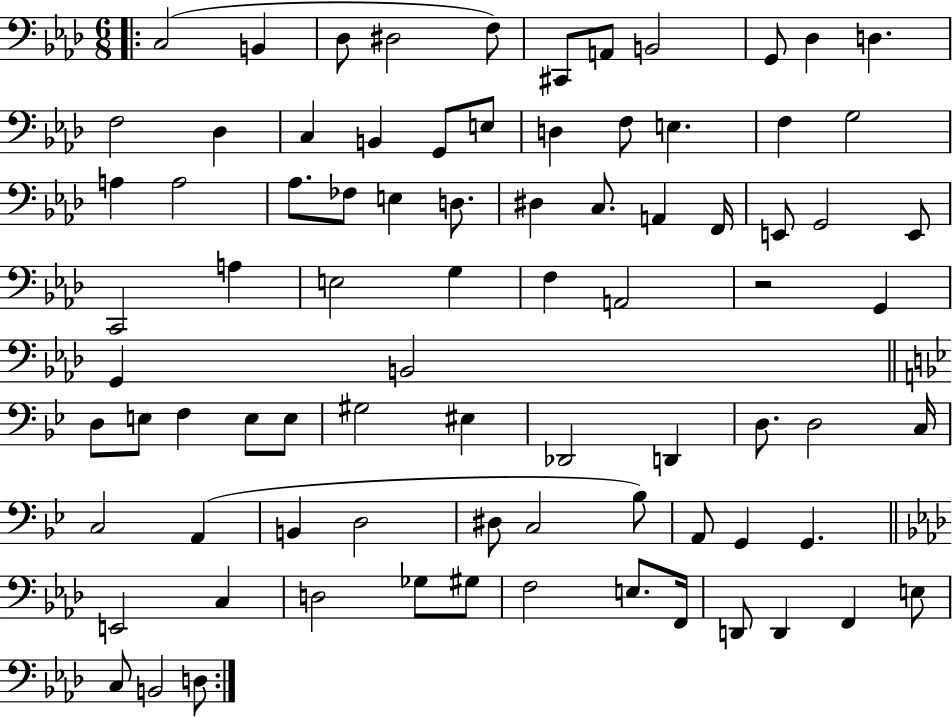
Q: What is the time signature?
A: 6/8